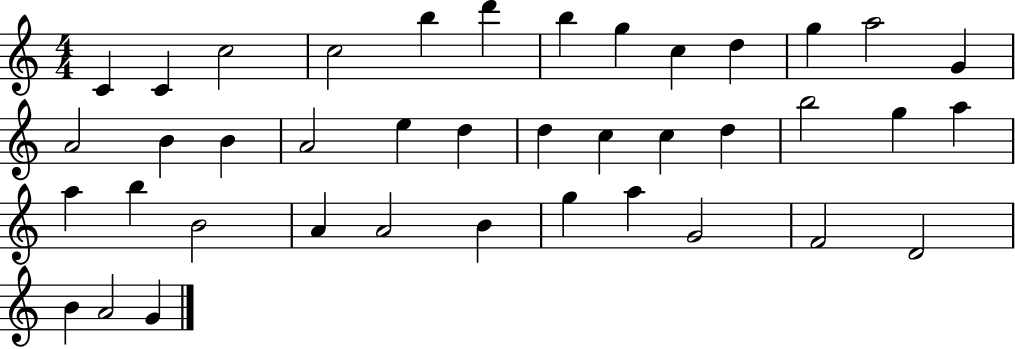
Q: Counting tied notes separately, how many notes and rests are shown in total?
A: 40